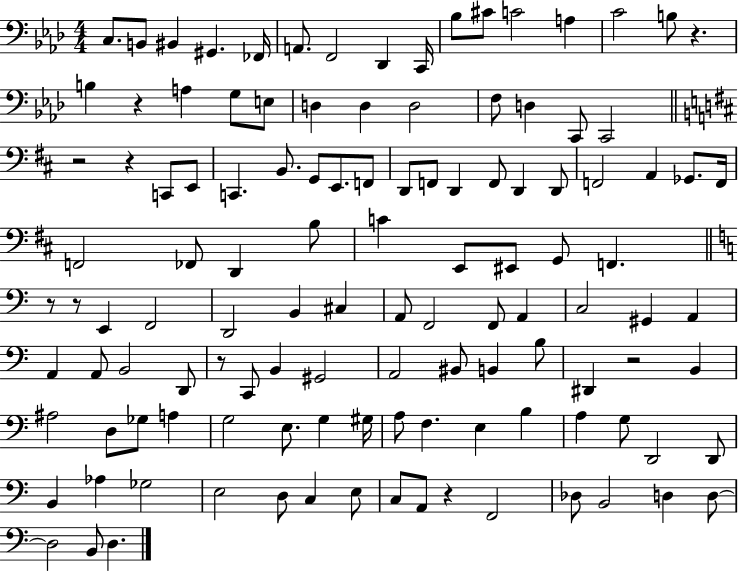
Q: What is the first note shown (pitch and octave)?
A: C3